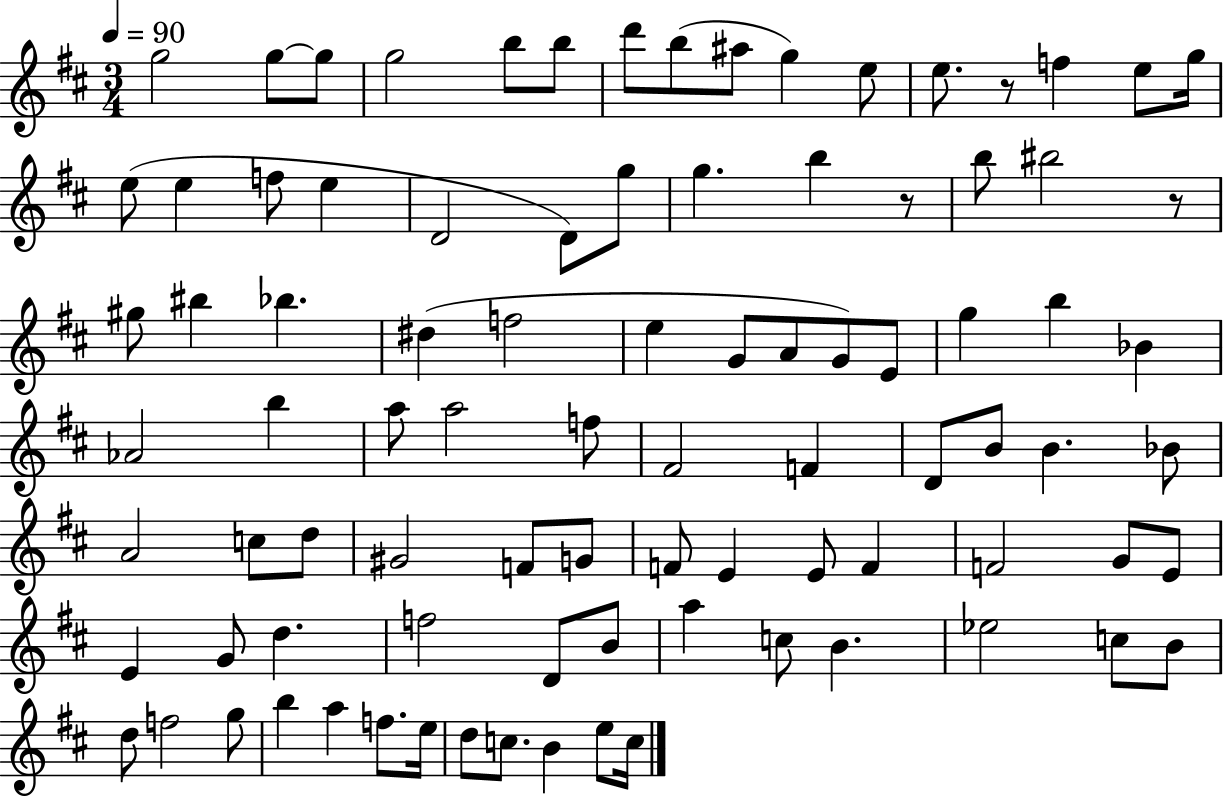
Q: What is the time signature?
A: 3/4